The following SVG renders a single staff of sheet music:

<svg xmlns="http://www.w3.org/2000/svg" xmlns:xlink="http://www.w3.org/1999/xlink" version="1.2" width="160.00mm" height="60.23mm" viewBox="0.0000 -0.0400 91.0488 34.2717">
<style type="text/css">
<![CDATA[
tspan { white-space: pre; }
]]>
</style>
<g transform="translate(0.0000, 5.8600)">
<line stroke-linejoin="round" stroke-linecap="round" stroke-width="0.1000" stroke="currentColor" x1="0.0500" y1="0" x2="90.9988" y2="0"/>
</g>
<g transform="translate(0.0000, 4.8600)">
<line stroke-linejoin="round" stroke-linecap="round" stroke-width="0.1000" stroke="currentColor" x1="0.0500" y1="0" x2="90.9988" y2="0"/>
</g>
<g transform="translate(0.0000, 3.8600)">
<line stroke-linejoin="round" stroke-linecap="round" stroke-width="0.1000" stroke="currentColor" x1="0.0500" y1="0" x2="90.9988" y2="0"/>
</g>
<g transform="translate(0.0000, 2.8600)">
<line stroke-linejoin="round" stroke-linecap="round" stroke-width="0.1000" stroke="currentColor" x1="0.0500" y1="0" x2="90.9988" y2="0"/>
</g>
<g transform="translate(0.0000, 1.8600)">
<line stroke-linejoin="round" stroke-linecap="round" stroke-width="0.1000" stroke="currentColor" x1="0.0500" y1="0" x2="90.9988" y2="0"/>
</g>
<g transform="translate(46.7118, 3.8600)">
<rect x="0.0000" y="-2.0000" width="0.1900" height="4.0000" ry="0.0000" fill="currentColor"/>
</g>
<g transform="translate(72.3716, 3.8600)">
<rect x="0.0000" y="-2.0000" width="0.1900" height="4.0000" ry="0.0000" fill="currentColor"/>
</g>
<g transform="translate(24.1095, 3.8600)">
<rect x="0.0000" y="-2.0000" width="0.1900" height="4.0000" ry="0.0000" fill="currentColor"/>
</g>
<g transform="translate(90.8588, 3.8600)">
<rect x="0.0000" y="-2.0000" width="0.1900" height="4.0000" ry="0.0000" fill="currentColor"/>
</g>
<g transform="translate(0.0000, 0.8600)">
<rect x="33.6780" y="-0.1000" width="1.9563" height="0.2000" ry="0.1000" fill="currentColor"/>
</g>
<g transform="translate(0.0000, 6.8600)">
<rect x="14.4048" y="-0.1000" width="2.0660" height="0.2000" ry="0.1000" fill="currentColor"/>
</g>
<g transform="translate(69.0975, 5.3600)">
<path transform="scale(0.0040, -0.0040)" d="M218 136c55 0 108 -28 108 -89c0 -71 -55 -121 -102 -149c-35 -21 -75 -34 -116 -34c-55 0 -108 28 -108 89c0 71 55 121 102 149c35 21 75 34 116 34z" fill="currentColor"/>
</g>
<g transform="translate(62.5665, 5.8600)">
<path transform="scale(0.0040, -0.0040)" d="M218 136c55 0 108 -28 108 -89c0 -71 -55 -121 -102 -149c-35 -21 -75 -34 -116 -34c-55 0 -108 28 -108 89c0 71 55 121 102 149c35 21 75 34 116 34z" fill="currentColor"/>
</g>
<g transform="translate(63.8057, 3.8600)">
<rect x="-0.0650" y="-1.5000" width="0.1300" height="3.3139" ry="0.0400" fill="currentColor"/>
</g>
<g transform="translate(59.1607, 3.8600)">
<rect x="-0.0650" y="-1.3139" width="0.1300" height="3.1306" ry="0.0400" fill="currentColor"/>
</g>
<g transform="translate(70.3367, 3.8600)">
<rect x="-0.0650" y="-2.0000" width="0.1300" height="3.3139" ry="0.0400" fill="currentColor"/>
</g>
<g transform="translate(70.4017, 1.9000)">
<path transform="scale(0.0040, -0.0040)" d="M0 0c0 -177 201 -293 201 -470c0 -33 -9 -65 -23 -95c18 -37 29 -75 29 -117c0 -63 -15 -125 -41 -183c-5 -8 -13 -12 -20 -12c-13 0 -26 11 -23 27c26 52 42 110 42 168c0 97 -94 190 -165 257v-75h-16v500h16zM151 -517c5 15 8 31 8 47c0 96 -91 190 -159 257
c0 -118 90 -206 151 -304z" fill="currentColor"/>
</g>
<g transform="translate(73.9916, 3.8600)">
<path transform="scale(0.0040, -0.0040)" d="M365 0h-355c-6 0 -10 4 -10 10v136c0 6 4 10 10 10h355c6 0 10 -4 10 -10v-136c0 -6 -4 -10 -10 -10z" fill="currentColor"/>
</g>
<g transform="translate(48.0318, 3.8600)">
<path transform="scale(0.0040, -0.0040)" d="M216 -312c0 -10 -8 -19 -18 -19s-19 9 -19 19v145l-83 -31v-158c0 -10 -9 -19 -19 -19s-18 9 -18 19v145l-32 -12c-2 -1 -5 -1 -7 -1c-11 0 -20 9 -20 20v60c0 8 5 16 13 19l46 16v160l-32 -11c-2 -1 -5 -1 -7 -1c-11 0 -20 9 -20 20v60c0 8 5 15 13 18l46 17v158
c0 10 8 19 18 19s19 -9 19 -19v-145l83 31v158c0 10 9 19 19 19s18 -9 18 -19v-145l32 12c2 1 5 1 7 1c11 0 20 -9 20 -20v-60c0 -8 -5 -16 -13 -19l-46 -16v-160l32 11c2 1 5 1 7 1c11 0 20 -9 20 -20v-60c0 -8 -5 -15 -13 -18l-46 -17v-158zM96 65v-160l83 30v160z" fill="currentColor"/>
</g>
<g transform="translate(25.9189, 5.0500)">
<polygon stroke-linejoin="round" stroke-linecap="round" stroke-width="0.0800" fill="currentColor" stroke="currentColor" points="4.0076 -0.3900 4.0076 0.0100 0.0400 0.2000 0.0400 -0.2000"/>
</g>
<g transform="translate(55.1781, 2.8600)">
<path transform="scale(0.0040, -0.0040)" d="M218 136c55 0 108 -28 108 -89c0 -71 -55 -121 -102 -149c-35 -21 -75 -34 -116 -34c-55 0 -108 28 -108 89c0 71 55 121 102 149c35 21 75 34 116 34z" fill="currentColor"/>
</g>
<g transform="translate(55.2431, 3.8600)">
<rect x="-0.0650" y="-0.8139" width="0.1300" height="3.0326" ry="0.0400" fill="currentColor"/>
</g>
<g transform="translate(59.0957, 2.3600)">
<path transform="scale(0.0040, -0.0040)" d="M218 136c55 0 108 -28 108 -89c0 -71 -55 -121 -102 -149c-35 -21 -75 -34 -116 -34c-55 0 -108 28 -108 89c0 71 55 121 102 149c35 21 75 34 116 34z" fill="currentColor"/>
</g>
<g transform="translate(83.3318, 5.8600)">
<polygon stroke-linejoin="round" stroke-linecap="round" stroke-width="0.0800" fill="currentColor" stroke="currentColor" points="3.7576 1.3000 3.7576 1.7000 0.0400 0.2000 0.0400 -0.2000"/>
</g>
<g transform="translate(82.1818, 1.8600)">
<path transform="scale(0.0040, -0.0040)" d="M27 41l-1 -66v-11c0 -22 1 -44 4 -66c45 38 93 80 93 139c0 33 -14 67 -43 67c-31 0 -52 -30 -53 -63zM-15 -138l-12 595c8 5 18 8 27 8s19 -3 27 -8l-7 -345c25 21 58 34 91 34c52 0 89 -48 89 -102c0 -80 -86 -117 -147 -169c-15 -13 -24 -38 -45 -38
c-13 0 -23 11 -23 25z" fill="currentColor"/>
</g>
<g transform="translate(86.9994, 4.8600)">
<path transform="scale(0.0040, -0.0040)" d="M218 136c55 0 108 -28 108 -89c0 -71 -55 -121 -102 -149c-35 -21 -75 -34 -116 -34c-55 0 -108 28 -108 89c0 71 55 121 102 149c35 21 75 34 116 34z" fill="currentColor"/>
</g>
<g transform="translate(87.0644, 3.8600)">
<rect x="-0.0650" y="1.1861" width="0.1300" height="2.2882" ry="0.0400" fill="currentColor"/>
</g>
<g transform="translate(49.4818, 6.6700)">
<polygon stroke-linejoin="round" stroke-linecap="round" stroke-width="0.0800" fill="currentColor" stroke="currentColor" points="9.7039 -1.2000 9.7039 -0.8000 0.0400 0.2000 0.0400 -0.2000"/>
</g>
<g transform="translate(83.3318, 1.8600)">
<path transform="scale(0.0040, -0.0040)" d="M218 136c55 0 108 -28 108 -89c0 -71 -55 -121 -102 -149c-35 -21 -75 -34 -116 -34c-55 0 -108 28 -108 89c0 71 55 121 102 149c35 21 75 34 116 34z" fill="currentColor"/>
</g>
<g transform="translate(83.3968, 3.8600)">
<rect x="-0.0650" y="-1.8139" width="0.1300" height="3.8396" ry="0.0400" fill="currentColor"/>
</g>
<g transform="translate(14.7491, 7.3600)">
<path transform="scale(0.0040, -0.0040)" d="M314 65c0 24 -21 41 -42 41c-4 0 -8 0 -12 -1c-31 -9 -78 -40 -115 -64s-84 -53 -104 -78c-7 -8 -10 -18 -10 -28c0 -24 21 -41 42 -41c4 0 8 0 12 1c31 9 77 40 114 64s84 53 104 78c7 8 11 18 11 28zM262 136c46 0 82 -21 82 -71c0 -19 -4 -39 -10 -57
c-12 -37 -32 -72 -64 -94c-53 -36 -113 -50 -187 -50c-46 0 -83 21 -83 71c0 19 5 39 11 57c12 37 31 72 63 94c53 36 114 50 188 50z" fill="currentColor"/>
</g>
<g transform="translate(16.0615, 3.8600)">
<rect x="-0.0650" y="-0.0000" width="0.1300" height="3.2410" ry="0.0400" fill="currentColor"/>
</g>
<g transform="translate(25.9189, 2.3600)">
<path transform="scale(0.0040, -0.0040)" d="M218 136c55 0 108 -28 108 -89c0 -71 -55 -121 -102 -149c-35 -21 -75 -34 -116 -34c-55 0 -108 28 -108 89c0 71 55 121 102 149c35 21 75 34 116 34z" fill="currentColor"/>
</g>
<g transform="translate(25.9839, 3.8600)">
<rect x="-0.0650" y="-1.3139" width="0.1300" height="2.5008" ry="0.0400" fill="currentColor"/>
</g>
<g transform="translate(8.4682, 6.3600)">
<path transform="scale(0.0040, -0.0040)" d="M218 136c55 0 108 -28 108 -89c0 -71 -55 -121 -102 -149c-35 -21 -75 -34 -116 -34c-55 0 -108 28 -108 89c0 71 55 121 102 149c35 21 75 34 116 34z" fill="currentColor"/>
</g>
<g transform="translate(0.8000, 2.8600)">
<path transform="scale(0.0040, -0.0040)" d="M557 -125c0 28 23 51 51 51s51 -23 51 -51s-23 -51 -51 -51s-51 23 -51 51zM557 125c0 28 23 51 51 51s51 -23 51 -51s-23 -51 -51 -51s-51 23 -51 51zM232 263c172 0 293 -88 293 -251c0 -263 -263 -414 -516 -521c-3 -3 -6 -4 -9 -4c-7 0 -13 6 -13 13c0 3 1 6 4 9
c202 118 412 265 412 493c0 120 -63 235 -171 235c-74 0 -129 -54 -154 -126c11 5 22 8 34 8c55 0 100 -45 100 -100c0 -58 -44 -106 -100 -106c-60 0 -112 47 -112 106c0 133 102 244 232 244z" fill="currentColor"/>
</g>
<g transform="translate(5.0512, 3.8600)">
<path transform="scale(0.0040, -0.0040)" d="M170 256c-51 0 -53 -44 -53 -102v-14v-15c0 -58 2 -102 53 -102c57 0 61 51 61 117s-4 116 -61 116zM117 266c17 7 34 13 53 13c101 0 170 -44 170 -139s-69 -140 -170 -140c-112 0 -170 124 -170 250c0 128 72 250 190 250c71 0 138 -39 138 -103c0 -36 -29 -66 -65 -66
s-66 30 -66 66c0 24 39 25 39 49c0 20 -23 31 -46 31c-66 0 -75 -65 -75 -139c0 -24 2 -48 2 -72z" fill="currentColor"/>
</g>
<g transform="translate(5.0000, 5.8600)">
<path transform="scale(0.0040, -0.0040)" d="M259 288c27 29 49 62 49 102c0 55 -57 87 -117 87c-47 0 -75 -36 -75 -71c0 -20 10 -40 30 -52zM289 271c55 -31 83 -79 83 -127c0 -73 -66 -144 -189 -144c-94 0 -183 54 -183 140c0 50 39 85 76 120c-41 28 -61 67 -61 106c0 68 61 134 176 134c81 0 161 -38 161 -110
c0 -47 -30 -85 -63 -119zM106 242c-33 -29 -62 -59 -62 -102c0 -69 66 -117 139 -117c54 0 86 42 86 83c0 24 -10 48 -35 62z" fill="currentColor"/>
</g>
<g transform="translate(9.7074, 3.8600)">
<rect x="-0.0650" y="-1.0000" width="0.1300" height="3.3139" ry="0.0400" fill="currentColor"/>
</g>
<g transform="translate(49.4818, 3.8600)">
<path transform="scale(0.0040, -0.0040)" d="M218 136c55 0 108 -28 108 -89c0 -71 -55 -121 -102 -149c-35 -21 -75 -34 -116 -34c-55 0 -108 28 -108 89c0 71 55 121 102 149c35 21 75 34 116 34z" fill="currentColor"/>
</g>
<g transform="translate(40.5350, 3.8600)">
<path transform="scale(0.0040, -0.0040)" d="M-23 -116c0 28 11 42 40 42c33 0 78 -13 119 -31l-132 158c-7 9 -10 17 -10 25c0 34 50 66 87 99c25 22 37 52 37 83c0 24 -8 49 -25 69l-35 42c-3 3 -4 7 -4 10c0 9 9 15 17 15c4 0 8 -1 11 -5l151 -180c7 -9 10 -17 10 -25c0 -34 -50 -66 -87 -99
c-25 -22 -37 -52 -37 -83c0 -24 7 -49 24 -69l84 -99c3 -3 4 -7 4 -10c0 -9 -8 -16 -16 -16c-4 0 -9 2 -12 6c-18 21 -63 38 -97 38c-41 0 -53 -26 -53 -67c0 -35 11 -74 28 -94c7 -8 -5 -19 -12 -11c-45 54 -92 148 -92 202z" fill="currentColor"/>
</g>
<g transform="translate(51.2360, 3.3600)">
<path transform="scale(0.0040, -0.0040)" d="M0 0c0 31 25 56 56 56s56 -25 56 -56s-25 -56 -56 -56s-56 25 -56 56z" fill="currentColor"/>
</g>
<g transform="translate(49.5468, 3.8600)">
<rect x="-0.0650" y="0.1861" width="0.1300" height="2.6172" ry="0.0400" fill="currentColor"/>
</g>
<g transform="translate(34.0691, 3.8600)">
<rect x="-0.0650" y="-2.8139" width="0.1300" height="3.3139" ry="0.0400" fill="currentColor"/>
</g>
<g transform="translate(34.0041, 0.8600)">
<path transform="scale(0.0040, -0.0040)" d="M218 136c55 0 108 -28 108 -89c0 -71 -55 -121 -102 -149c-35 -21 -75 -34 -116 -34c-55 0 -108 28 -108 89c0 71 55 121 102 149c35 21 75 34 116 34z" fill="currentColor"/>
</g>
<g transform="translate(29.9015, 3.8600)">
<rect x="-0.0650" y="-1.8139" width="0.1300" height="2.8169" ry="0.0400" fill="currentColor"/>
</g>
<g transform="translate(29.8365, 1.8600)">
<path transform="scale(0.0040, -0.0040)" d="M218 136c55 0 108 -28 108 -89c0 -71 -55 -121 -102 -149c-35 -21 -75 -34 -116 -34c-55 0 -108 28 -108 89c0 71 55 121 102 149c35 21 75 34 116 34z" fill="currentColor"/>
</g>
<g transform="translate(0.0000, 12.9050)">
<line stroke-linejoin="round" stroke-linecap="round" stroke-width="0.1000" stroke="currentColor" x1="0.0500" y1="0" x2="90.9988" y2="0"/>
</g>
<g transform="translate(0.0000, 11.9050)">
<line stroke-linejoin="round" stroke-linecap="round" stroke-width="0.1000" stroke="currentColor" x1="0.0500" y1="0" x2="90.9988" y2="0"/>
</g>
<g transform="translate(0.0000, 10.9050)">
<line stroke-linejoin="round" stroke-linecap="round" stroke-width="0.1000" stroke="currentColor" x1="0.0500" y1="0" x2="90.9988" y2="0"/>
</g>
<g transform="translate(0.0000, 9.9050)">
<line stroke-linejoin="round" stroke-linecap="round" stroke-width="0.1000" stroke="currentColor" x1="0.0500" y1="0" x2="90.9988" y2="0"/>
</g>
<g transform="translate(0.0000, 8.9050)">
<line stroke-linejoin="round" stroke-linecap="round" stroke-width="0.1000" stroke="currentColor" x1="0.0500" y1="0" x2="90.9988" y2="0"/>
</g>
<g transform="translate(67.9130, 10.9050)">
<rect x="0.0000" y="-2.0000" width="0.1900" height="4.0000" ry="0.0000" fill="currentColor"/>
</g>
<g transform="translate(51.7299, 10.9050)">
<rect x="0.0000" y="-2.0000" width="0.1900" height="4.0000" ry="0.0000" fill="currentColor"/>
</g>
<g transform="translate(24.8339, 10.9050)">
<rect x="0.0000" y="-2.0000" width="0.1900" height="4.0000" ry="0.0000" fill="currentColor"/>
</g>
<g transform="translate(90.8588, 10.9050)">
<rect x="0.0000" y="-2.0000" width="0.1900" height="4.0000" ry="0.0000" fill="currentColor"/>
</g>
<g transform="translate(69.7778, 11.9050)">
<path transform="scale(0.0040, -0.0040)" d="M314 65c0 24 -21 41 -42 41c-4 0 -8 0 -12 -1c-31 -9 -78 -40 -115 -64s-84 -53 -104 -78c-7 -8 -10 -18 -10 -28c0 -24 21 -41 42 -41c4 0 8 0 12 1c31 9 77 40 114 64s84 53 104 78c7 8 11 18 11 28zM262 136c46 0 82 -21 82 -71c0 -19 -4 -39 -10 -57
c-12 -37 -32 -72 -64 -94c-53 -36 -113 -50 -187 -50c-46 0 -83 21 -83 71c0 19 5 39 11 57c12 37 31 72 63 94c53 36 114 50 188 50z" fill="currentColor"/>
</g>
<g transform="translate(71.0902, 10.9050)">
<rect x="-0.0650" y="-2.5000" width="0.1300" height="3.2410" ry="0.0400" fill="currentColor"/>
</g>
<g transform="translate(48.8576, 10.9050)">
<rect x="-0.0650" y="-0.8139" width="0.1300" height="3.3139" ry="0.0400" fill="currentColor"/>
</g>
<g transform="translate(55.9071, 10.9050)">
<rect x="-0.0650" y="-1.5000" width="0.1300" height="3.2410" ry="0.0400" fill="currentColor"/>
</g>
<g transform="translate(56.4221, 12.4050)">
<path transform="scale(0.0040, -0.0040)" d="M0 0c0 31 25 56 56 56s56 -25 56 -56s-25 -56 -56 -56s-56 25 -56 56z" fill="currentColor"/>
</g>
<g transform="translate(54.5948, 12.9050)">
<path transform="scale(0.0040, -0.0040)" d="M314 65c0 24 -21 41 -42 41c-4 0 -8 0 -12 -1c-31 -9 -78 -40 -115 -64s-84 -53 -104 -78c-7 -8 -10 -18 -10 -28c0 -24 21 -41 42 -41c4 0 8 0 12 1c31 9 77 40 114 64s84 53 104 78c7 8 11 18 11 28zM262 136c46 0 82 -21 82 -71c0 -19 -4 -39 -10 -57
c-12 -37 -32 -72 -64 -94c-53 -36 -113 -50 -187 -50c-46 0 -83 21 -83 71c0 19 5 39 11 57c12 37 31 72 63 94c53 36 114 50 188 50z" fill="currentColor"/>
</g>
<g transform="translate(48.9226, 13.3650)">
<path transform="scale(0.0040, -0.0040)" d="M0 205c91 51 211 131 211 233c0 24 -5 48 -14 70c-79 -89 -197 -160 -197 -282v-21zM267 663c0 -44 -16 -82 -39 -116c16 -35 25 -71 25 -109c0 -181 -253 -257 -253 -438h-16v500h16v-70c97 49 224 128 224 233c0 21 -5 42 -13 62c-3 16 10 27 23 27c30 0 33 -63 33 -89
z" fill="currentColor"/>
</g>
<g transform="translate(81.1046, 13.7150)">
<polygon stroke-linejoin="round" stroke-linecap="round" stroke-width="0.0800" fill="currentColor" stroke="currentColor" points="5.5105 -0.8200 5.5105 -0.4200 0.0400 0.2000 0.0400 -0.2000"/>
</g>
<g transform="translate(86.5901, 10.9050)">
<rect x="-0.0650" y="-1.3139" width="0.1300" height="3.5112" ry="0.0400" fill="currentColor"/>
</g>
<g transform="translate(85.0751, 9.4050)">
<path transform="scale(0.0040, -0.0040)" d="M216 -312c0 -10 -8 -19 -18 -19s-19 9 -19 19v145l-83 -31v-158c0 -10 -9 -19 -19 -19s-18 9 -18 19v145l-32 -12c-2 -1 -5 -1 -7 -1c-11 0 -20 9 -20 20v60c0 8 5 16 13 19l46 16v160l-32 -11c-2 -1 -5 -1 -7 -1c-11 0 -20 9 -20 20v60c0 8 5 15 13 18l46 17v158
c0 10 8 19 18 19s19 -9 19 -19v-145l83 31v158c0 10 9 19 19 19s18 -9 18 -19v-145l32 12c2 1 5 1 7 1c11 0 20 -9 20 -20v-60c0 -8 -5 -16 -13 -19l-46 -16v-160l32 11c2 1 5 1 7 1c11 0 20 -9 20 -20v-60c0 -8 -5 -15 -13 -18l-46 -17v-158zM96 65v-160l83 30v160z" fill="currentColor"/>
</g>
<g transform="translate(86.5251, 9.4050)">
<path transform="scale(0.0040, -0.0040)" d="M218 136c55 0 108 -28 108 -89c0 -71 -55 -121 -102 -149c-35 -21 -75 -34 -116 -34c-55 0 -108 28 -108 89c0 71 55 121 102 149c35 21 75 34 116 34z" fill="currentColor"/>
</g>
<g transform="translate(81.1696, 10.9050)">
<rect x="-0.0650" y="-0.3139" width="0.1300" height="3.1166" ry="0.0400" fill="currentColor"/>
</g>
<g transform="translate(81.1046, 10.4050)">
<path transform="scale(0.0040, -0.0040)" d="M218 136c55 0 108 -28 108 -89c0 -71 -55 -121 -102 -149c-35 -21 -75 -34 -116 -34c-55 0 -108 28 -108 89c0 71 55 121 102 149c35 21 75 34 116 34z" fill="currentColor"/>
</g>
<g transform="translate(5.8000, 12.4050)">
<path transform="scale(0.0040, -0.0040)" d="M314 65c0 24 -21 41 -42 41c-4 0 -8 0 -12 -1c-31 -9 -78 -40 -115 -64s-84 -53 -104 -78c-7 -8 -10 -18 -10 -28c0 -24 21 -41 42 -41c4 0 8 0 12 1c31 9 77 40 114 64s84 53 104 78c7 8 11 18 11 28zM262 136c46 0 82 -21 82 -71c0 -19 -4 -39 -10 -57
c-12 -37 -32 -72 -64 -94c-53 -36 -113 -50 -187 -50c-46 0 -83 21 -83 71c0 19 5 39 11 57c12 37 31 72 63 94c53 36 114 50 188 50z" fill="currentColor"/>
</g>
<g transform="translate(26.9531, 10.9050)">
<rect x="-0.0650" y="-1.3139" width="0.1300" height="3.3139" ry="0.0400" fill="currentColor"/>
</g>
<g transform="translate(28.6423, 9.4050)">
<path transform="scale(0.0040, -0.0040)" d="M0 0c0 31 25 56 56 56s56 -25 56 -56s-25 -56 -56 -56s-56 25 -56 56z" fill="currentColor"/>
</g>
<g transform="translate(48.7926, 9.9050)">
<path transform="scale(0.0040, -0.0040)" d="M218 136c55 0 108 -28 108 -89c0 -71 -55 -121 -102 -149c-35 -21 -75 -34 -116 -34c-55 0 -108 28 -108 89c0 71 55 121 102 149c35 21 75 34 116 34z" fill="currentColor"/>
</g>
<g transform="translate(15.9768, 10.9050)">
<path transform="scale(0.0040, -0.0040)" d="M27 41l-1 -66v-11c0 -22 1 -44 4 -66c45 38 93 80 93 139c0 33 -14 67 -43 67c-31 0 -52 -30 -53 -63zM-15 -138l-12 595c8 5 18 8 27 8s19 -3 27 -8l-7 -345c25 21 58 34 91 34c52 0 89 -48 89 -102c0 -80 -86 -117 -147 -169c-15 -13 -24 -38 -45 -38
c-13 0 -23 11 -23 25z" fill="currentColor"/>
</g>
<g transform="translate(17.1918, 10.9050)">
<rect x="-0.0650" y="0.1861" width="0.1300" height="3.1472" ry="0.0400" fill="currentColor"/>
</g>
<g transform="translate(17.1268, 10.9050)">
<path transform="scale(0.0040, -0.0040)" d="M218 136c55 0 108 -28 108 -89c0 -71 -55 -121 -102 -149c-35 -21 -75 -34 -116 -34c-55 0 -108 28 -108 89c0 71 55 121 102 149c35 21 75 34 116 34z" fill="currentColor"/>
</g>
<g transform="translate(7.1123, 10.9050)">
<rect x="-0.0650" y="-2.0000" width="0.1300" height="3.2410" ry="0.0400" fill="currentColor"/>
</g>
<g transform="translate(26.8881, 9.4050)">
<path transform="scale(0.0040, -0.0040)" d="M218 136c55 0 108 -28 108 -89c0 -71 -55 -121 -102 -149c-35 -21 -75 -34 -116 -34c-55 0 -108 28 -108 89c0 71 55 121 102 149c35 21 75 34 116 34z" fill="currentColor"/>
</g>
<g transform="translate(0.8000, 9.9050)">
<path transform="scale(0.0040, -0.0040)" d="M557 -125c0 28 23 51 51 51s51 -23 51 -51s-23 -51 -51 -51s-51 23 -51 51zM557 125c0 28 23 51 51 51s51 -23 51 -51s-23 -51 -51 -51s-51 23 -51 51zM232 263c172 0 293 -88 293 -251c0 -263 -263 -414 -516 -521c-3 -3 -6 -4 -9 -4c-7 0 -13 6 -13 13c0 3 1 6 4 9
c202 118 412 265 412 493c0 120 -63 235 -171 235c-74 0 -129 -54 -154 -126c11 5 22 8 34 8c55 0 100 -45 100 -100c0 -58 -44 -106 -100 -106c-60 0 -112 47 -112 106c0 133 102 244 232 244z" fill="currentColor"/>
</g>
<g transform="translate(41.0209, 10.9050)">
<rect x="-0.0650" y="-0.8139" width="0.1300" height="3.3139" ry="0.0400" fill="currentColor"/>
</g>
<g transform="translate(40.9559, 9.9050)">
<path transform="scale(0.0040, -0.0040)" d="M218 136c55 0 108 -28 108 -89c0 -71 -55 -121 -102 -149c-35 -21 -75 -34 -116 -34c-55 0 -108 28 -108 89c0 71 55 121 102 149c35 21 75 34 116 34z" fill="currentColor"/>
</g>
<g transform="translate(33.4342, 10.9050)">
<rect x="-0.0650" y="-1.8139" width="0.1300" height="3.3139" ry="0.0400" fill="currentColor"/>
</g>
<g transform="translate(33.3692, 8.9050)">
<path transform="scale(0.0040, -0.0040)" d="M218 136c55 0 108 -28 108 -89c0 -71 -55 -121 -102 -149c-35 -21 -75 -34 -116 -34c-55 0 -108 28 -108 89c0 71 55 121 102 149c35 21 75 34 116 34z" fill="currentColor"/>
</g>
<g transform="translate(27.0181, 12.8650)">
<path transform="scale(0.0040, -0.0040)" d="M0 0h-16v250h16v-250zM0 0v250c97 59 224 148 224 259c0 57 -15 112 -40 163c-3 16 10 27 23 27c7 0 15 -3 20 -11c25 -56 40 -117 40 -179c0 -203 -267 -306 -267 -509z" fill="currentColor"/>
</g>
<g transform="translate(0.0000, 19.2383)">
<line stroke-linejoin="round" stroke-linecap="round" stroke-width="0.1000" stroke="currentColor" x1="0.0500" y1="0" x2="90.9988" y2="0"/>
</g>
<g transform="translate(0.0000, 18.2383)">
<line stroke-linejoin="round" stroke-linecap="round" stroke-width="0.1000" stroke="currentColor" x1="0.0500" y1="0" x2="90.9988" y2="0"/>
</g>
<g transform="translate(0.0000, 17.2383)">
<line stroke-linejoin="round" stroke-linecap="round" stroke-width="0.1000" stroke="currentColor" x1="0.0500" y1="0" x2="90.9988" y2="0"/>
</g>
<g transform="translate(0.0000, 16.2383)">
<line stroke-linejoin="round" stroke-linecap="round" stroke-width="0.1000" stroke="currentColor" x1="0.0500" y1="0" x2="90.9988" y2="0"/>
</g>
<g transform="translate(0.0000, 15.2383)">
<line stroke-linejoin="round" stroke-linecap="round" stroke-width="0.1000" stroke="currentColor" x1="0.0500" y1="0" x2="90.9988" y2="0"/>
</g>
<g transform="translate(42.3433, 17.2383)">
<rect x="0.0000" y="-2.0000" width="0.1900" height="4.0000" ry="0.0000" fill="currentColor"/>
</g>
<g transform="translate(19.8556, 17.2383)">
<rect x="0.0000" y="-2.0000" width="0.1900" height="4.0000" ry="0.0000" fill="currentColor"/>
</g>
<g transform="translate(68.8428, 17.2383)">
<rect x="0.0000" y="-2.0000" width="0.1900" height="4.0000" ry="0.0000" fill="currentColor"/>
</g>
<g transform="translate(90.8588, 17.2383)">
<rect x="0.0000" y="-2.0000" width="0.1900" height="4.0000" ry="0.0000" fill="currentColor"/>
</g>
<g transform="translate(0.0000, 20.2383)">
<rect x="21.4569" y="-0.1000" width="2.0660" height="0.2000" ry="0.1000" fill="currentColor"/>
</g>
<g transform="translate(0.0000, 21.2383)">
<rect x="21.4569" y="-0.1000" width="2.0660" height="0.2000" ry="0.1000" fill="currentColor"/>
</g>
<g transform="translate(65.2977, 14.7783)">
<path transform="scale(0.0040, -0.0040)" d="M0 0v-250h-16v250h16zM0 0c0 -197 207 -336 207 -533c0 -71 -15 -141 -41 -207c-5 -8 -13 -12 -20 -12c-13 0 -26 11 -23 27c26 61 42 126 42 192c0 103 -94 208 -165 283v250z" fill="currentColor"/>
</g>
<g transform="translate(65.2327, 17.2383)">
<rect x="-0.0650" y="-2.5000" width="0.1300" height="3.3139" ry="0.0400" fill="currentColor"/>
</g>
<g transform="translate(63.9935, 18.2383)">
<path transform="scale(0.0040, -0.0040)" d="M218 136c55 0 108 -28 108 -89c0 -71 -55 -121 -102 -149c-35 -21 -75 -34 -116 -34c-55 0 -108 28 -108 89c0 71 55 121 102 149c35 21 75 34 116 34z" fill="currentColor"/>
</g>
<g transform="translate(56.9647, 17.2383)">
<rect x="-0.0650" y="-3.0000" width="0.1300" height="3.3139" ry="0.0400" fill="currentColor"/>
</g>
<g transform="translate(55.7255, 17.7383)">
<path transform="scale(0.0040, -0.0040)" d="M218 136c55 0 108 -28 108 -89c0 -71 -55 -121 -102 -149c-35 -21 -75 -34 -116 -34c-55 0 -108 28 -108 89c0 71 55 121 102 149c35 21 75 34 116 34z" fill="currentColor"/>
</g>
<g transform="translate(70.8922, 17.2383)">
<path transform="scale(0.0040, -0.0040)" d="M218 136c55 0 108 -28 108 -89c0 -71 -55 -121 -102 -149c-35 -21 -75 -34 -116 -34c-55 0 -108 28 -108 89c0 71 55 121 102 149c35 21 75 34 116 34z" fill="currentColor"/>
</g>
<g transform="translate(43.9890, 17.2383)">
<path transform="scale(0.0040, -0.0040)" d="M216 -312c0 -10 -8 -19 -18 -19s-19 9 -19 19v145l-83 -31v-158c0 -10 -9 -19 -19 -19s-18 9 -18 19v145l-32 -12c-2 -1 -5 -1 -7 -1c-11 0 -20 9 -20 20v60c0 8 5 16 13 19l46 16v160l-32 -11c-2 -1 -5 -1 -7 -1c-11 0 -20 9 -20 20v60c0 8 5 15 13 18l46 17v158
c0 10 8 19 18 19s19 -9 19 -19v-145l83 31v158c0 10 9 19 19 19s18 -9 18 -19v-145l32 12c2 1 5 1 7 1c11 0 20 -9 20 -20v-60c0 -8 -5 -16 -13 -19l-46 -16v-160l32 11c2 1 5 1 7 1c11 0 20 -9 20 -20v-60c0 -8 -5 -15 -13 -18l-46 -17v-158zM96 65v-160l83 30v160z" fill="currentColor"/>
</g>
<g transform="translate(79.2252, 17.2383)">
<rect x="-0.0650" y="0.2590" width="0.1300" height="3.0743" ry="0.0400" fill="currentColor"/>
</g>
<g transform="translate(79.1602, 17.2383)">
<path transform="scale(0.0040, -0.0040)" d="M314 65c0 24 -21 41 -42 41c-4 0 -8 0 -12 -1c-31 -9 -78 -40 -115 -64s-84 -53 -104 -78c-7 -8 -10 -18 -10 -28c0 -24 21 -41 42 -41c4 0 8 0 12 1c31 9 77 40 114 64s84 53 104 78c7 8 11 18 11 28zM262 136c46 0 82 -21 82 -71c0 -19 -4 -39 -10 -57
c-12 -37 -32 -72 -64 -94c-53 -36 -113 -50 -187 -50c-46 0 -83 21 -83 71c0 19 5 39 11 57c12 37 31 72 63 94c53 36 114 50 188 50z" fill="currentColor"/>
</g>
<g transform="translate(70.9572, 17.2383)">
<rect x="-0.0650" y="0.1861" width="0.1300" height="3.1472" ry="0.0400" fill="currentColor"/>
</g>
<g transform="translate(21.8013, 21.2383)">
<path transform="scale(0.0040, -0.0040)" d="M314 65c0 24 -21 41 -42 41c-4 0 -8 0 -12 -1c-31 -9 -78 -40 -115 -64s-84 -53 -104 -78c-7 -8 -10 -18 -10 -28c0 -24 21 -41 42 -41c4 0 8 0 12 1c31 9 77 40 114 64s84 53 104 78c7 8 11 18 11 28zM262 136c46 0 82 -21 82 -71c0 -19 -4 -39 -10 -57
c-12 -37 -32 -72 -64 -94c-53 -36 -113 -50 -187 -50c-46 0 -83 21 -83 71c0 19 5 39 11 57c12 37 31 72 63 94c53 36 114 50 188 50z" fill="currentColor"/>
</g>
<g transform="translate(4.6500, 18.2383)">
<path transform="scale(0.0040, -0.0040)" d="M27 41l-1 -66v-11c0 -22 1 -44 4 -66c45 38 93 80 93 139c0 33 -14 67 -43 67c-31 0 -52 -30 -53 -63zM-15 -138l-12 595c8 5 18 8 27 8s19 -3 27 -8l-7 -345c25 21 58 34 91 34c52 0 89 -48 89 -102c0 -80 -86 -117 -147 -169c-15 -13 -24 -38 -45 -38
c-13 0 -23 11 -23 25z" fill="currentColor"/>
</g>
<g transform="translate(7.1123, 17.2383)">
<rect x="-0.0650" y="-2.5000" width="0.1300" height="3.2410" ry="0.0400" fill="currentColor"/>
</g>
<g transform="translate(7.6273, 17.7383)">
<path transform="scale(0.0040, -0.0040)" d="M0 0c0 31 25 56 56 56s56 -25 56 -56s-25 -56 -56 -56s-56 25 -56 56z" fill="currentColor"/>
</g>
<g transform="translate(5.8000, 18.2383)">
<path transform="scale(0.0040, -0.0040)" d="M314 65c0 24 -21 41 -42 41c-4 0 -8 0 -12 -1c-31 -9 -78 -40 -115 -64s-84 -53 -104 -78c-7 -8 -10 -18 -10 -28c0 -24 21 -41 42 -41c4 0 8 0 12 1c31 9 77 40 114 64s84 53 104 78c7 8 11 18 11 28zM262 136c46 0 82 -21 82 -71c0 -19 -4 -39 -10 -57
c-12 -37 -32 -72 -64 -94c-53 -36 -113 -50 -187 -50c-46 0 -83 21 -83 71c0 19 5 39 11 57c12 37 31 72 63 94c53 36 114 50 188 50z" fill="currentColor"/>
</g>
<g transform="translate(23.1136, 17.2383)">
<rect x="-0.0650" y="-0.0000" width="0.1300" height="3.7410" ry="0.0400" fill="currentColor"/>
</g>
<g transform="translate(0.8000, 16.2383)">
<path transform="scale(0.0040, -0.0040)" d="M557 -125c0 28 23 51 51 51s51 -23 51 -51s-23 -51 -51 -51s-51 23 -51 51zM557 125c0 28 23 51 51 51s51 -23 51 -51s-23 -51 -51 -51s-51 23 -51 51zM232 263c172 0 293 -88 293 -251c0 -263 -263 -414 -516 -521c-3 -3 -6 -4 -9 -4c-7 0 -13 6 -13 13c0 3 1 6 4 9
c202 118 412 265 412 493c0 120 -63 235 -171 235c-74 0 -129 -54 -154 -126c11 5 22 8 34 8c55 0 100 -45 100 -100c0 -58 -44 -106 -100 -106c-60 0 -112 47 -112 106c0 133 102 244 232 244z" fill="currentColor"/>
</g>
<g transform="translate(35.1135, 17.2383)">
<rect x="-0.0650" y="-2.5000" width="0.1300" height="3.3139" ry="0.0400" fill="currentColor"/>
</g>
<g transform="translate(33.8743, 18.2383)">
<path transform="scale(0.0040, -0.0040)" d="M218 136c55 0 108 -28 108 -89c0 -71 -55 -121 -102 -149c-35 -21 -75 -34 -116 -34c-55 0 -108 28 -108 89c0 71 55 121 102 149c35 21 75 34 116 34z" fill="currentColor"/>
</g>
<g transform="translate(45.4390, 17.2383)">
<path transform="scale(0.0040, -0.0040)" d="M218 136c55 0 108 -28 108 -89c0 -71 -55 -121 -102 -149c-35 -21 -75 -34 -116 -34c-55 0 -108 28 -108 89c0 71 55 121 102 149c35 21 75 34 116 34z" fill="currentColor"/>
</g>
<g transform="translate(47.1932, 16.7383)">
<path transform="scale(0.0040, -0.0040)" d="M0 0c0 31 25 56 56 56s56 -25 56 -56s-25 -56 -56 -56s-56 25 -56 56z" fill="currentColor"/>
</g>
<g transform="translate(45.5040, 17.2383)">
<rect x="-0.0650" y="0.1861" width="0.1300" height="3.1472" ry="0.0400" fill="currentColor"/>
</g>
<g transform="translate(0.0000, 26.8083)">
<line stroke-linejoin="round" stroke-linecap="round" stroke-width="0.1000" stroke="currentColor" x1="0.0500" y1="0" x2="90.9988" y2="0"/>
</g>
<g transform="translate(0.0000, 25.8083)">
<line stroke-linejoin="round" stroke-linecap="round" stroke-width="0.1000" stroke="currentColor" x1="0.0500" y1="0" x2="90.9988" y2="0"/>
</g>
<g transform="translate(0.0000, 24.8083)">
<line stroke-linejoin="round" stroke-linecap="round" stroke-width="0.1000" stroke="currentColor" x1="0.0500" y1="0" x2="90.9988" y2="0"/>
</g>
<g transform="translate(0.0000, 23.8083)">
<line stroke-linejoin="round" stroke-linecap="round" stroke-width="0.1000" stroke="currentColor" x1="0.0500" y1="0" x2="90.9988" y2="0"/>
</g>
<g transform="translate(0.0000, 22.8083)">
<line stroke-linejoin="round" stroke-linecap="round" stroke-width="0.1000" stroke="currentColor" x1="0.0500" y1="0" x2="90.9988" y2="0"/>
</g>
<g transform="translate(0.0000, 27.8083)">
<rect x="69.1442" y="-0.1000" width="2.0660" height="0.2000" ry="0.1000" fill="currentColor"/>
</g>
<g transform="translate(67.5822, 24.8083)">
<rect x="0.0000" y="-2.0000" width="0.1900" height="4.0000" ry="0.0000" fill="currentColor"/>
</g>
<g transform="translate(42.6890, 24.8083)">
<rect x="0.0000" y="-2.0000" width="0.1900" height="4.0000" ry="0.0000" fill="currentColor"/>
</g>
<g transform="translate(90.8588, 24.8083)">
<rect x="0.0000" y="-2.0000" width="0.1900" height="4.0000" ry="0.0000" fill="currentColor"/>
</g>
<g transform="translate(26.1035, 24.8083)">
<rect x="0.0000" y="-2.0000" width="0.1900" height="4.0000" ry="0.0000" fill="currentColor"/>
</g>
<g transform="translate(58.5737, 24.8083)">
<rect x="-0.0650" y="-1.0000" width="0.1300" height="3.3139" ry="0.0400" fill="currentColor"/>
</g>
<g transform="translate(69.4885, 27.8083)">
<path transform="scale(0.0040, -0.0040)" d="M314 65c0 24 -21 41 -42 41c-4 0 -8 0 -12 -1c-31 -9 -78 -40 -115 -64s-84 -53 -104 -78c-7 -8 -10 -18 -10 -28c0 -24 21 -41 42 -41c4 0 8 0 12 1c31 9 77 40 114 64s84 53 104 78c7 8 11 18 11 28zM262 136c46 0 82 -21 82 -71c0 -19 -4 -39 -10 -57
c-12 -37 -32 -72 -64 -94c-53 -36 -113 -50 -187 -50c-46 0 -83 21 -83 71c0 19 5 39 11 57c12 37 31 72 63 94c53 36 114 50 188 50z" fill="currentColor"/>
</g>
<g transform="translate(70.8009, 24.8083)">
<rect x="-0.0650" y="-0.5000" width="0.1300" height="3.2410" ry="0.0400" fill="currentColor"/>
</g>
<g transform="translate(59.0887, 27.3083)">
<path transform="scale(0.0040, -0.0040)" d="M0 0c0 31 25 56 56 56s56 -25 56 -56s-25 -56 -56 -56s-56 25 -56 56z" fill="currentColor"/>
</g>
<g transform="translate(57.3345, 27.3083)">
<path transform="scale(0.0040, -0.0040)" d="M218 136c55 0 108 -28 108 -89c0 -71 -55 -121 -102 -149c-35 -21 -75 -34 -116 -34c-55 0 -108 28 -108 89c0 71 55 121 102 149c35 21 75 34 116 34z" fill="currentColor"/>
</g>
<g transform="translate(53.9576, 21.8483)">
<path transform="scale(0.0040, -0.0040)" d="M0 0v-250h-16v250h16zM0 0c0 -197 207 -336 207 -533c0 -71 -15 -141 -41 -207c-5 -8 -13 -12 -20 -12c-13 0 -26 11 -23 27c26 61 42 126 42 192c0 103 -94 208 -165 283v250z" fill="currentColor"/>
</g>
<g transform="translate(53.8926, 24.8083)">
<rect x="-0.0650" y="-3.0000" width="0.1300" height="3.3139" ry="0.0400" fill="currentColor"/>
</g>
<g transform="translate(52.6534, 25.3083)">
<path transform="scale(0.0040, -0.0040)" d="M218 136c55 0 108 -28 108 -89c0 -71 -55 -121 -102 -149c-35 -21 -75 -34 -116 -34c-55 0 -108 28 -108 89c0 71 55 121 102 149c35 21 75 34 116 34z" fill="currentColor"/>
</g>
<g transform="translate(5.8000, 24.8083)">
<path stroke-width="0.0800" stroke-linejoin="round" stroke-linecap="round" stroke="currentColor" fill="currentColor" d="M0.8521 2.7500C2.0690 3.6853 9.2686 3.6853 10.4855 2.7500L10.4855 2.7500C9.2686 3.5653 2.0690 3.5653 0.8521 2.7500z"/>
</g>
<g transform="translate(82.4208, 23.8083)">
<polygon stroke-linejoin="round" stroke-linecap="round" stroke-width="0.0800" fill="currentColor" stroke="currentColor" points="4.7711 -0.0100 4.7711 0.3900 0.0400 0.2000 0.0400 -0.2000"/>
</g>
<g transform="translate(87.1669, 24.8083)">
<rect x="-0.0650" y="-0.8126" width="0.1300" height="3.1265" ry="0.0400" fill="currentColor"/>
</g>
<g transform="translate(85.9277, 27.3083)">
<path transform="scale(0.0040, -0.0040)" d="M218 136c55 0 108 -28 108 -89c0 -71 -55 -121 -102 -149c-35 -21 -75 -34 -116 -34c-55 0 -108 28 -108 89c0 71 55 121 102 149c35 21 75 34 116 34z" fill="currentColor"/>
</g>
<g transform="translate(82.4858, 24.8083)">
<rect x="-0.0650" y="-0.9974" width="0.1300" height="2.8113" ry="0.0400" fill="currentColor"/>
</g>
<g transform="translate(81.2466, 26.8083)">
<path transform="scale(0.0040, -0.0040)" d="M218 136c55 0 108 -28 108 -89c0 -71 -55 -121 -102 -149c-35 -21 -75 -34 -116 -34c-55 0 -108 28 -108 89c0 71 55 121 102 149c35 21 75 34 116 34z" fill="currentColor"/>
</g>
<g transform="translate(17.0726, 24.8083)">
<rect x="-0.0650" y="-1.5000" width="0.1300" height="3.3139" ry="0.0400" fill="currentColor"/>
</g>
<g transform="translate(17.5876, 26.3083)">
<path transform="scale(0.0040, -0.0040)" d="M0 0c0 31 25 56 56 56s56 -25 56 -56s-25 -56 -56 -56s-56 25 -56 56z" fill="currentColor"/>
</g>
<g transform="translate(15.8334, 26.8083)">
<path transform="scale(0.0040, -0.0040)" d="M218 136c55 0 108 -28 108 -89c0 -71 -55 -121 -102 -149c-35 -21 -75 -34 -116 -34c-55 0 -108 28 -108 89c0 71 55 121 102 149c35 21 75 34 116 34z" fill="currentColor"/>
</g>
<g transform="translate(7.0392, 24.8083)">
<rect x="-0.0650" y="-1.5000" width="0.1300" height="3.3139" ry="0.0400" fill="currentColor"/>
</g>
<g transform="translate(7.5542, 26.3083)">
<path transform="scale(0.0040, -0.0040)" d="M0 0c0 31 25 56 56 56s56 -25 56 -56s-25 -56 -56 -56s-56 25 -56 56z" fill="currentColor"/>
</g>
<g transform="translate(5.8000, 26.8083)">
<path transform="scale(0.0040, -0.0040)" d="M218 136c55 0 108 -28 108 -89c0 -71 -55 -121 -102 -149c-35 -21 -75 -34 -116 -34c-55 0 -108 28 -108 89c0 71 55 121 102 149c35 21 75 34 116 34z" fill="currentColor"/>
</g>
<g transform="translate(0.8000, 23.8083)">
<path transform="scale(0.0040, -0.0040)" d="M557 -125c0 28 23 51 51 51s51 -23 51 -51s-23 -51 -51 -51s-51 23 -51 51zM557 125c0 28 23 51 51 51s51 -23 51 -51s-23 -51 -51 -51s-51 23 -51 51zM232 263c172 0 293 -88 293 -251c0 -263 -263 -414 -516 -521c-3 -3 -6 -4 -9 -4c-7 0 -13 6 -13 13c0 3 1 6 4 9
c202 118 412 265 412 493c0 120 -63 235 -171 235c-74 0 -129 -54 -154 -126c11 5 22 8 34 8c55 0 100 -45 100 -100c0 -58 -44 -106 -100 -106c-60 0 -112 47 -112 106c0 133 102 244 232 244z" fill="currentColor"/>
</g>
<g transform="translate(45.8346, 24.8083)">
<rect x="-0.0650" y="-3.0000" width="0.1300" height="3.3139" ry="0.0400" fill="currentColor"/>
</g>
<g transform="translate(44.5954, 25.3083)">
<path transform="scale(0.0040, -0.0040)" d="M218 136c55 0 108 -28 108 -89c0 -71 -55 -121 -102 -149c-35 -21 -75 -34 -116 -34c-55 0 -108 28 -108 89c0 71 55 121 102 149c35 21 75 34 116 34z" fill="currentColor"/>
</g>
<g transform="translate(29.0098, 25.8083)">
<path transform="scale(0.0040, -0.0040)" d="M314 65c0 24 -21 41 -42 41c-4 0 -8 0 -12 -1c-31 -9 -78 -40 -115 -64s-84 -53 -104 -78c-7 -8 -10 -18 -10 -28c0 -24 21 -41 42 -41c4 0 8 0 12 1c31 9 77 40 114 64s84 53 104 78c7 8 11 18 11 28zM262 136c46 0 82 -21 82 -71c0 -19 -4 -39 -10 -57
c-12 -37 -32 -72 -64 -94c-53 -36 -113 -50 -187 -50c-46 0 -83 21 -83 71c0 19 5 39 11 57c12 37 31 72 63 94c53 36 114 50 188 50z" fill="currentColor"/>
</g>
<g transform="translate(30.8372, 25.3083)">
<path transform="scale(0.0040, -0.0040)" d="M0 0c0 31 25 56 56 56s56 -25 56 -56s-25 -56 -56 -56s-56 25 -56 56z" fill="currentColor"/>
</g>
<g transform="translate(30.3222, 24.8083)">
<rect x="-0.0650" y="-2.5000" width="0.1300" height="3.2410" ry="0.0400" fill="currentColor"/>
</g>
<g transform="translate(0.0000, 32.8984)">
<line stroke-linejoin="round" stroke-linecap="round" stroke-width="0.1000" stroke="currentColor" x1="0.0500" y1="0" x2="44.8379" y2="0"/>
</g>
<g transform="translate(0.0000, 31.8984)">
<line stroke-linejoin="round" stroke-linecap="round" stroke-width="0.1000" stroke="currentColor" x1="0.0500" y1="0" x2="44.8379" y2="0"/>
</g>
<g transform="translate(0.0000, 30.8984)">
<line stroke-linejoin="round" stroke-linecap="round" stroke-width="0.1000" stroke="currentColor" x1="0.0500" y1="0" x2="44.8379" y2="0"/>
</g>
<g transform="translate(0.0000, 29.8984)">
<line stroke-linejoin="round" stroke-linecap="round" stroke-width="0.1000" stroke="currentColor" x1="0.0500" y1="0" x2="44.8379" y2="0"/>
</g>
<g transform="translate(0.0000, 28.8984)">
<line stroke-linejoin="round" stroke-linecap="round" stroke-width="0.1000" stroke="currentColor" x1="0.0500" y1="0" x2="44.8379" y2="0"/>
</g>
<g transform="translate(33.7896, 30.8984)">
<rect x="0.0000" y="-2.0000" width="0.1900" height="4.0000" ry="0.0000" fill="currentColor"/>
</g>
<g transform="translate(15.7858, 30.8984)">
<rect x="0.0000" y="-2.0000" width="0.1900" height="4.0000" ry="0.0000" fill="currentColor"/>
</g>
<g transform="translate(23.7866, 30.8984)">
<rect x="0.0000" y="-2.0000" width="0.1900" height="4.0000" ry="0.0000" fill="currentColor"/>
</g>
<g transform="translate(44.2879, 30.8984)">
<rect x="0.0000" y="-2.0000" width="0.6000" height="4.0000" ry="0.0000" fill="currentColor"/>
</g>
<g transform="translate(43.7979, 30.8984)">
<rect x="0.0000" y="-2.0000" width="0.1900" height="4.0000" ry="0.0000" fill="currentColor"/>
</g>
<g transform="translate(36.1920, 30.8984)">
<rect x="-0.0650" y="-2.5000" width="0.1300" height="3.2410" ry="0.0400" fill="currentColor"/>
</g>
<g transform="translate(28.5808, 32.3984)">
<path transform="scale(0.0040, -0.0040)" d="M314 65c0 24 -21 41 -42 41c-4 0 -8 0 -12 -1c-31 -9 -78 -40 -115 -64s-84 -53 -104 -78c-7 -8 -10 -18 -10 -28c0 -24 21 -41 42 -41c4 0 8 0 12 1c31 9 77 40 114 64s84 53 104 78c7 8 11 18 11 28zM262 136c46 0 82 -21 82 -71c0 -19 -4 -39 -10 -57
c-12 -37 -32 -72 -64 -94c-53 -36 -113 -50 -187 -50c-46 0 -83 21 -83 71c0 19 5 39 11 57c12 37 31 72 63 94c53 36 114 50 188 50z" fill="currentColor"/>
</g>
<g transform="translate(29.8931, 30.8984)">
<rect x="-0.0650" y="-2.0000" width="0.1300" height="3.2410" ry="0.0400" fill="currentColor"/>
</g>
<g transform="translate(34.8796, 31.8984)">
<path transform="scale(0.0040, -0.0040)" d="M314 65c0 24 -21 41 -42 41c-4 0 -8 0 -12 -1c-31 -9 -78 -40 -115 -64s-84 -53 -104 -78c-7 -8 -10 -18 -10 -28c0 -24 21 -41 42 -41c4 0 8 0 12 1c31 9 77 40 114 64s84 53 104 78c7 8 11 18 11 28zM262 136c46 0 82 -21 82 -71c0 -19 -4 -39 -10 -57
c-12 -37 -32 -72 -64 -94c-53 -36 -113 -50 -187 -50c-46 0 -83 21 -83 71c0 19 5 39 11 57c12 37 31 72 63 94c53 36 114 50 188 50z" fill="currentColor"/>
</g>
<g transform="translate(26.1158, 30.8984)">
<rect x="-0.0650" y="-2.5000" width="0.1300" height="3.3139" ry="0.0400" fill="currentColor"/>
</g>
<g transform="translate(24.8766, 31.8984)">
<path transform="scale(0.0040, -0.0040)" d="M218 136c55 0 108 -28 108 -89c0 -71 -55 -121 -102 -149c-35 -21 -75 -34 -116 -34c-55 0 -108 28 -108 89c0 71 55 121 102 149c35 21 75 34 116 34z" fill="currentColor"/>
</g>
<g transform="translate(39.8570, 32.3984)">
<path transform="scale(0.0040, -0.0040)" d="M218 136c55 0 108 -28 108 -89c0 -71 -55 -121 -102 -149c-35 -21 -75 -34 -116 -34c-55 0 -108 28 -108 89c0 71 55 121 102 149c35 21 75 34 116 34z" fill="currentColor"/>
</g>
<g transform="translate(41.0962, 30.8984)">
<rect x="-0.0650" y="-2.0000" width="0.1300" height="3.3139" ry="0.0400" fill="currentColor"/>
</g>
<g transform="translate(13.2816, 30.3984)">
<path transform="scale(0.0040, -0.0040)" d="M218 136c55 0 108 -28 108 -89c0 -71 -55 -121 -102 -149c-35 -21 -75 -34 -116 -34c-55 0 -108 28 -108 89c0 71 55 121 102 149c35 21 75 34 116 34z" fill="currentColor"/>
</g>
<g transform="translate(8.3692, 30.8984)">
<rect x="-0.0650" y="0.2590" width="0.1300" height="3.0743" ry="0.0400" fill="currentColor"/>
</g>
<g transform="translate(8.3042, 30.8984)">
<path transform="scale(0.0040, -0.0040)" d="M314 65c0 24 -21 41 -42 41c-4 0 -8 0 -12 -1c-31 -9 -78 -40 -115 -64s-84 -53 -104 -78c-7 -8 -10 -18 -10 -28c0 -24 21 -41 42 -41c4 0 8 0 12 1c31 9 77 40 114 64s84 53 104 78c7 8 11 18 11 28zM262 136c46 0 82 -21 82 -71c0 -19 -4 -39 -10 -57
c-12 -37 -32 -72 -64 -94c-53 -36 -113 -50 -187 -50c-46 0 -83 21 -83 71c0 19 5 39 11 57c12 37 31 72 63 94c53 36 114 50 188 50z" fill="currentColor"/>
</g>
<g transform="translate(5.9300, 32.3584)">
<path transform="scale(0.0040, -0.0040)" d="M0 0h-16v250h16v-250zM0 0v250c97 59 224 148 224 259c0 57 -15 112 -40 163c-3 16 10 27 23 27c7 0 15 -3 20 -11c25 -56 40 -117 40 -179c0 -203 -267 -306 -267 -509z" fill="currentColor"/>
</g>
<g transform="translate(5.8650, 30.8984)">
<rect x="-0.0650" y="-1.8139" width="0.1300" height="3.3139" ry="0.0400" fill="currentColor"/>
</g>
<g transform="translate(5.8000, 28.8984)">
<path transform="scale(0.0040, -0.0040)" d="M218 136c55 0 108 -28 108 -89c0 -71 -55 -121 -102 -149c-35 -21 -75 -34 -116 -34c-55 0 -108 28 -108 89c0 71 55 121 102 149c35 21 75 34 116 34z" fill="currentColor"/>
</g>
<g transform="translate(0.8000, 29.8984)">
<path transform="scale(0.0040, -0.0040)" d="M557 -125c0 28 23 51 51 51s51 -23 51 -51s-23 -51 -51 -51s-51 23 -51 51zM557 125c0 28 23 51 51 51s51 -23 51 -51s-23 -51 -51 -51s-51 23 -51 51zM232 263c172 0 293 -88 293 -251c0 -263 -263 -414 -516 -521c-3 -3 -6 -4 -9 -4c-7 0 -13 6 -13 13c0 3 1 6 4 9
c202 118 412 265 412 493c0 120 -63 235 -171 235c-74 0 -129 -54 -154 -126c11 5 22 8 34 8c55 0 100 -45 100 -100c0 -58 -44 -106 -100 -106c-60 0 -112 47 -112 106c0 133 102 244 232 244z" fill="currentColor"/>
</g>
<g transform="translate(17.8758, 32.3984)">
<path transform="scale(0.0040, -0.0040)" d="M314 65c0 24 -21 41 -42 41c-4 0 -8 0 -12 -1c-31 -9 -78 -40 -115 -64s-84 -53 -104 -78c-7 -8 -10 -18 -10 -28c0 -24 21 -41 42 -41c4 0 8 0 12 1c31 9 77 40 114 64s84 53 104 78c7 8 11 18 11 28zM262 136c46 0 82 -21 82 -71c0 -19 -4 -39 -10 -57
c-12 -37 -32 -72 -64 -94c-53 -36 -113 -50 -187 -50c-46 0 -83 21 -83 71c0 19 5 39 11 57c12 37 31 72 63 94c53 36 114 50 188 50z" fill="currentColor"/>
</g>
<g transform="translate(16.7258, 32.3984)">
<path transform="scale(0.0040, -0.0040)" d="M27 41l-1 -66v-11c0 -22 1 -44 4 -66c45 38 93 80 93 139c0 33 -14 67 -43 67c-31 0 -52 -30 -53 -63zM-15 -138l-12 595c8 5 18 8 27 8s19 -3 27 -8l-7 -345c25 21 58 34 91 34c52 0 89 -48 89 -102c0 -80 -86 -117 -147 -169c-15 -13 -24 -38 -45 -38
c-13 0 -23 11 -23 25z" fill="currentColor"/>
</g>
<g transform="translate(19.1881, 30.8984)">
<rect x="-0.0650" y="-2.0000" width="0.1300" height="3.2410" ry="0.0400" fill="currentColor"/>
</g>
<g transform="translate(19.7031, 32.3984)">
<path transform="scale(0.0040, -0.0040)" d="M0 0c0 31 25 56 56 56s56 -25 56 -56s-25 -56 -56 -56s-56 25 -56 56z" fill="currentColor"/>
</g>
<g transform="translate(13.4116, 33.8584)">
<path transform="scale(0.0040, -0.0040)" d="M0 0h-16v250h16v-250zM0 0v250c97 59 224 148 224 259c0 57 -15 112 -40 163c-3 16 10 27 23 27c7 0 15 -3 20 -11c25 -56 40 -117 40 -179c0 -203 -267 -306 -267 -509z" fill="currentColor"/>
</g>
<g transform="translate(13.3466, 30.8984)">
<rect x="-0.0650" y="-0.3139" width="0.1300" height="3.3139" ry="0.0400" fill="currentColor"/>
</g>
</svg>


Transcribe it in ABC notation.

X:1
T:
M:6/8
L:1/8
K:C clef=bass
F,,2 D,,4 | G, A, C2 z2 | ^D,3/2 F, G, G,,2 A,,/2 | z4 _A, B,, |
A,,4 _D,2 | G,3/2 A,2 F,2 F,/2 | G,,6 | B,,4 E, ^G, |
_B,,6 | C,,4 B,,2 | ^D,3 C,2 B,, | D,2 D,4 |
G,,3- G,,3 | B,,6 | C,2 C, F,,3 | E,,4 G,, F,, |
A, D,4 E, | _A,,6 | B,,2 A,,4 | B,,4 A,,2 |]